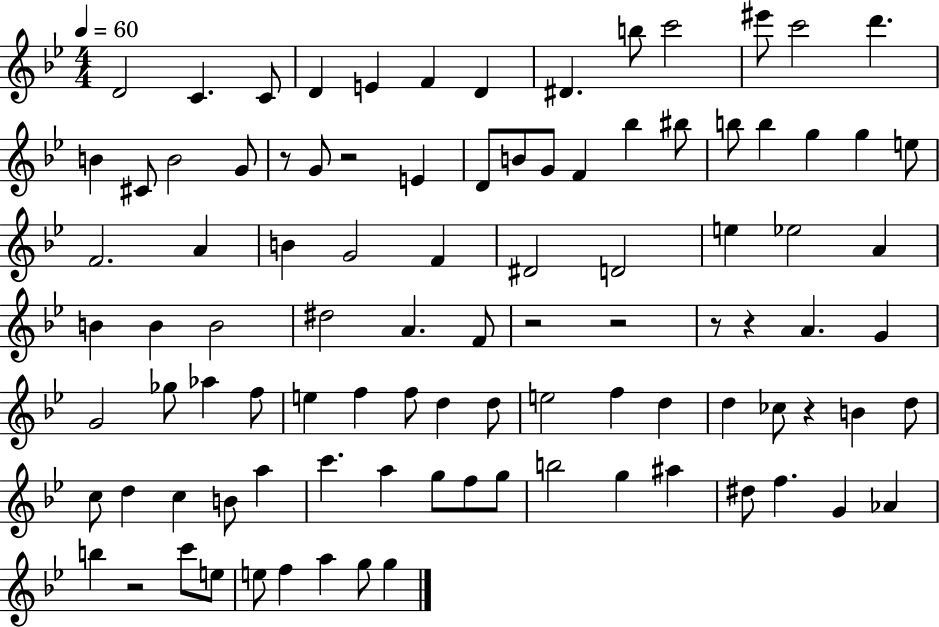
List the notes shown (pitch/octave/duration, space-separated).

D4/h C4/q. C4/e D4/q E4/q F4/q D4/q D#4/q. B5/e C6/h E#6/e C6/h D6/q. B4/q C#4/e B4/h G4/e R/e G4/e R/h E4/q D4/e B4/e G4/e F4/q Bb5/q B#5/e B5/e B5/q G5/q G5/q E5/e F4/h. A4/q B4/q G4/h F4/q D#4/h D4/h E5/q Eb5/h A4/q B4/q B4/q B4/h D#5/h A4/q. F4/e R/h R/h R/e R/q A4/q. G4/q G4/h Gb5/e Ab5/q F5/e E5/q F5/q F5/e D5/q D5/e E5/h F5/q D5/q D5/q Cb5/e R/q B4/q D5/e C5/e D5/q C5/q B4/e A5/q C6/q. A5/q G5/e F5/e G5/e B5/h G5/q A#5/q D#5/e F5/q. G4/q Ab4/q B5/q R/h C6/e E5/e E5/e F5/q A5/q G5/e G5/q